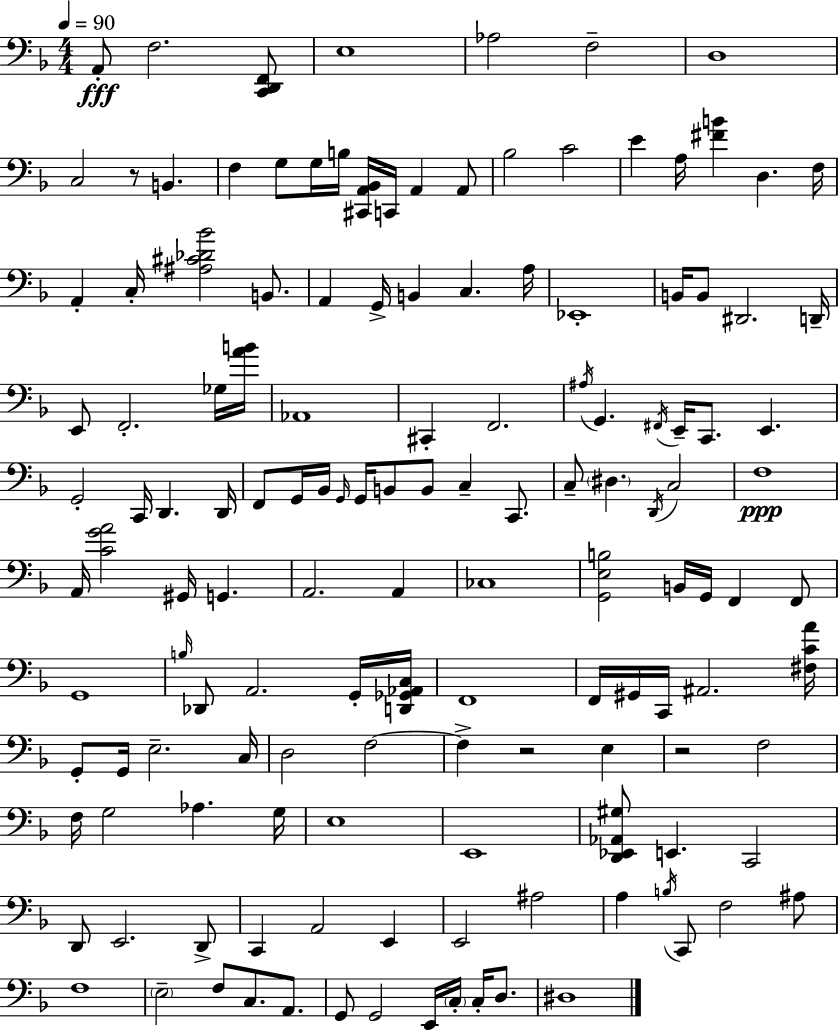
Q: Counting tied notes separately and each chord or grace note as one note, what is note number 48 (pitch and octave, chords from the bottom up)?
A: F#2